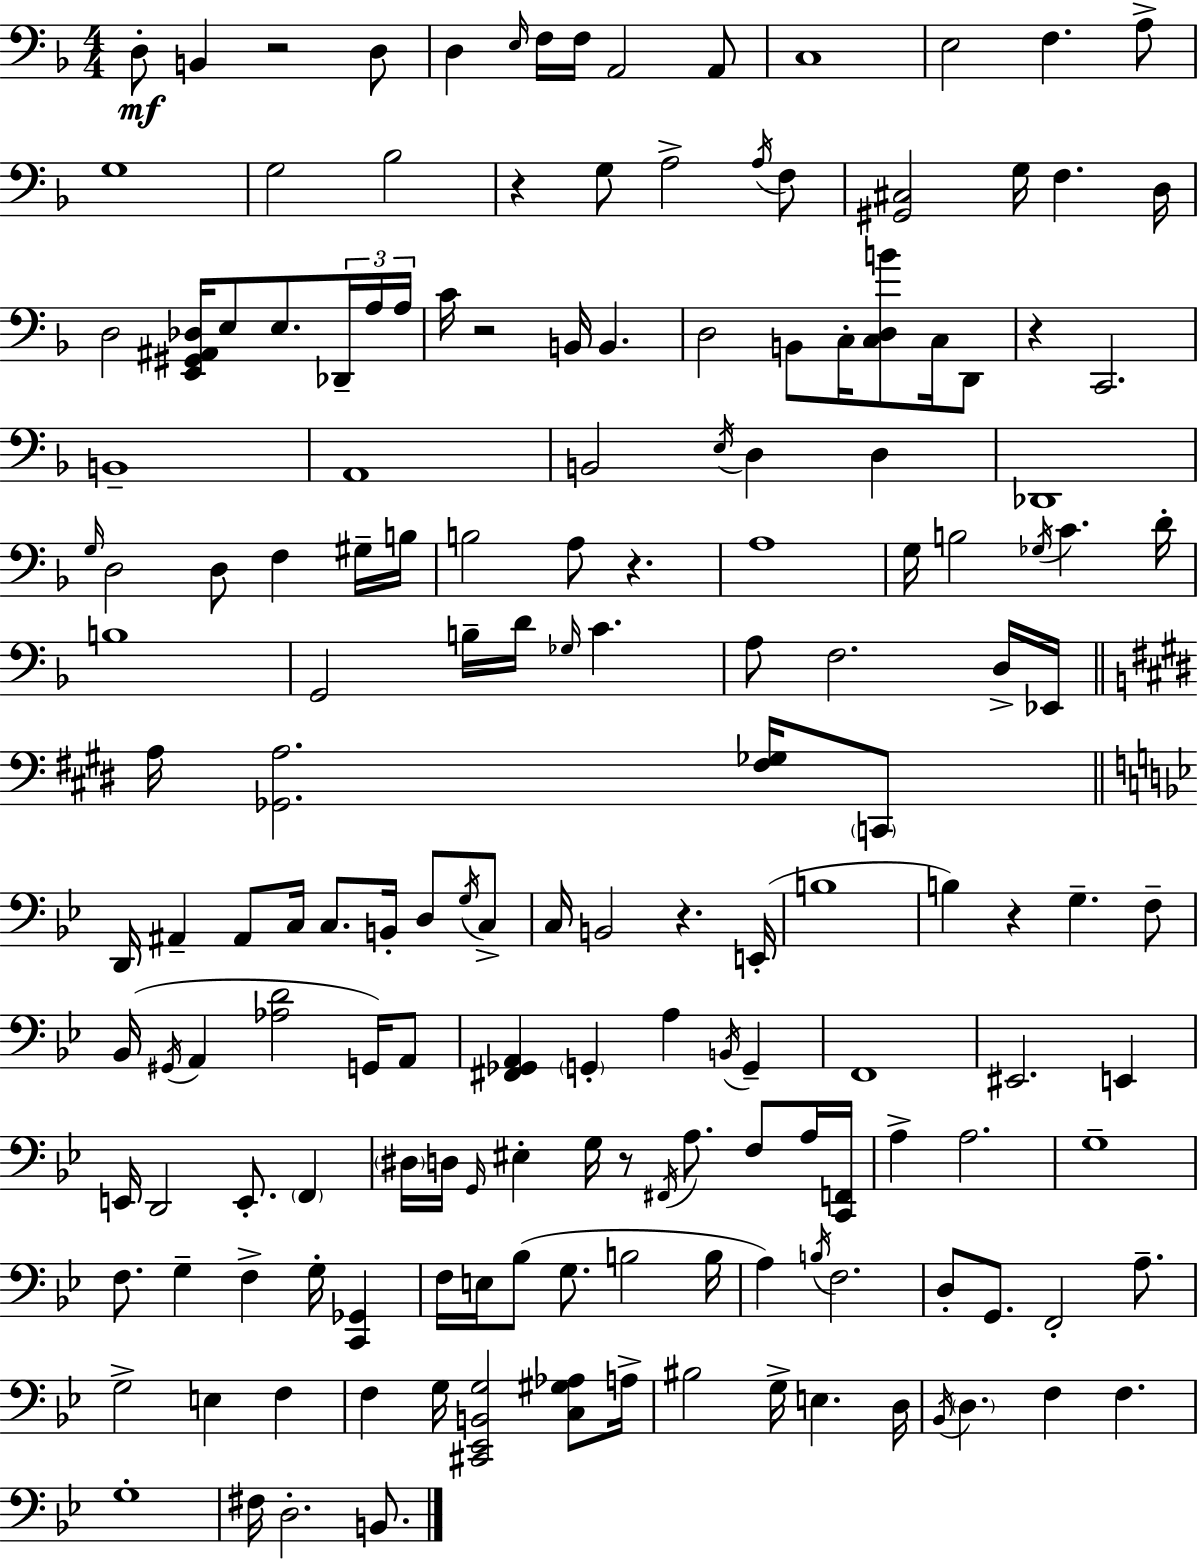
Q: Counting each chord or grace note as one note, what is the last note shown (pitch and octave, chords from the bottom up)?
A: B2